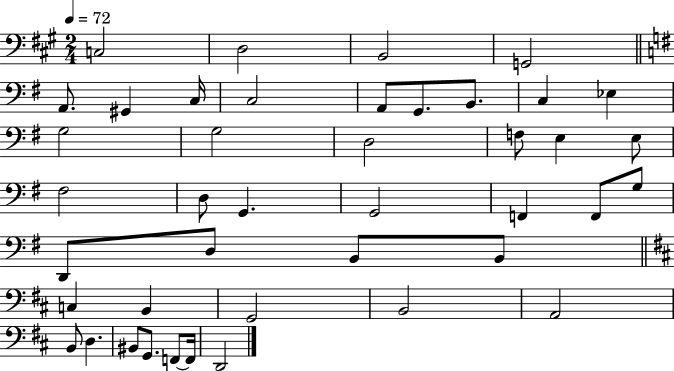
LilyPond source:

{
  \clef bass
  \numericTimeSignature
  \time 2/4
  \key a \major
  \tempo 4 = 72
  c2 | d2 | b,2 | g,2 | \break \bar "||" \break \key e \minor a,8. gis,4 c16 | c2 | a,8 g,8. b,8. | c4 ees4 | \break g2 | g2 | d2 | f8 e4 e8 | \break fis2 | d8 g,4. | g,2 | f,4 f,8 g8 | \break d,8 d8 b,8 b,8 | \bar "||" \break \key d \major c4 b,4 | g,2 | b,2 | a,2 | \break b,8 d4. | bis,8 g,8. f,8~ f,16 | d,2 | \bar "|."
}